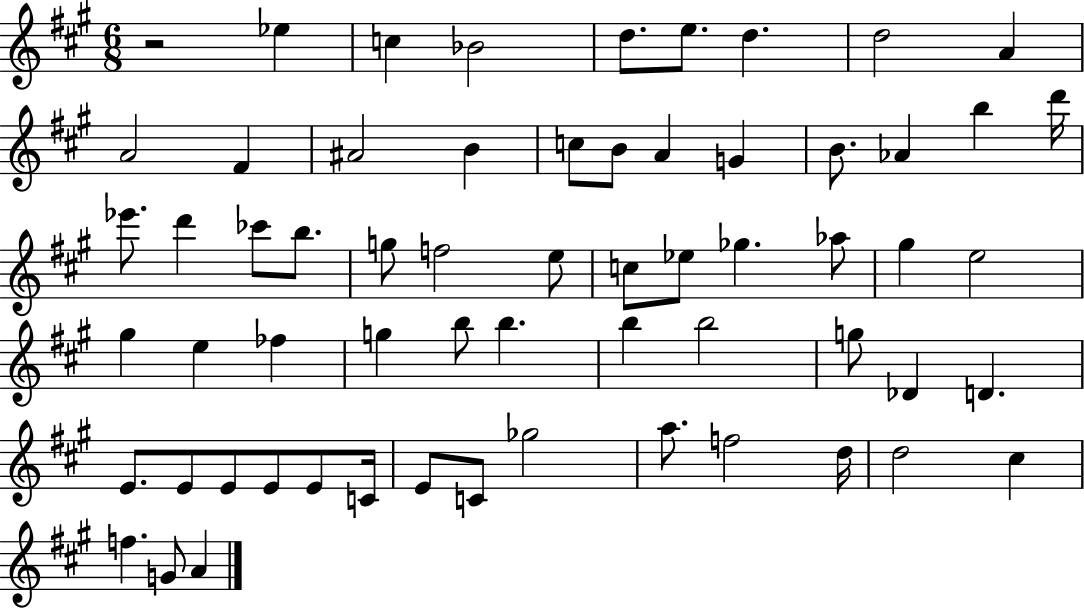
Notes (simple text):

R/h Eb5/q C5/q Bb4/h D5/e. E5/e. D5/q. D5/h A4/q A4/h F#4/q A#4/h B4/q C5/e B4/e A4/q G4/q B4/e. Ab4/q B5/q D6/s Eb6/e. D6/q Cb6/e B5/e. G5/e F5/h E5/e C5/e Eb5/e Gb5/q. Ab5/e G#5/q E5/h G#5/q E5/q Fb5/q G5/q B5/e B5/q. B5/q B5/h G5/e Db4/q D4/q. E4/e. E4/e E4/e E4/e E4/e C4/s E4/e C4/e Gb5/h A5/e. F5/h D5/s D5/h C#5/q F5/q. G4/e A4/q